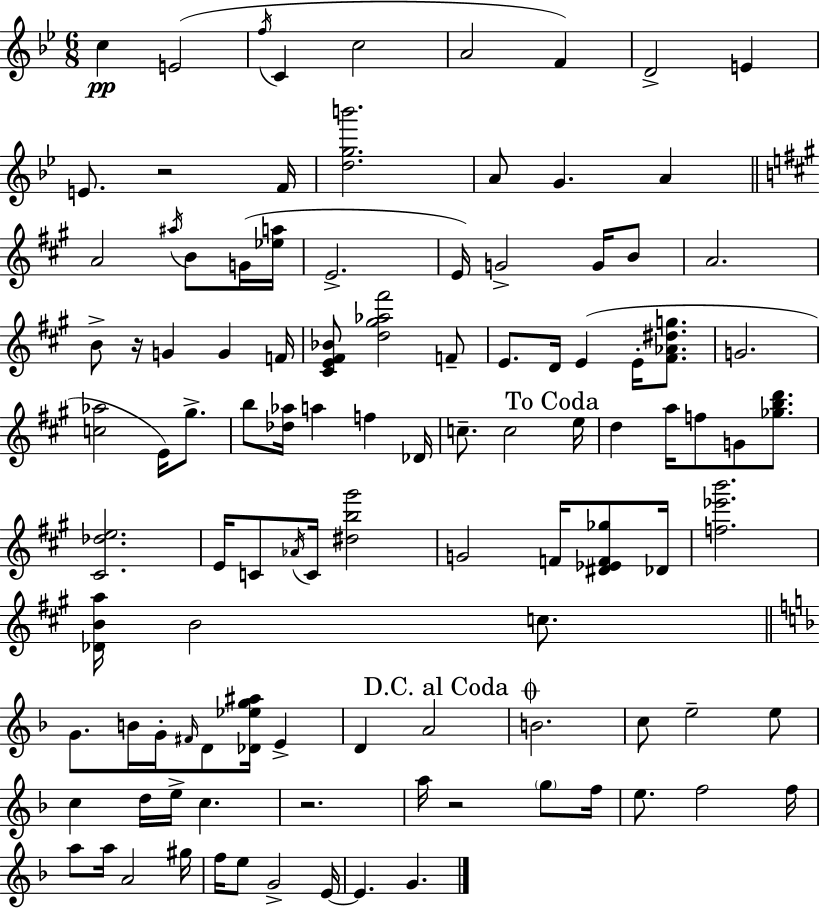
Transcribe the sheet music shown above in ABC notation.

X:1
T:
M:6/8
L:1/8
K:Gm
!pp!c2 (=E4 | {/f/2} C2 c4 | A4 F2) | !accent!D4 =E2 |
=E3/2 z4 F/2 | [dg=b']6 | A G3 A2 ||
K:A
A4 {/^a/2} B (=G/2 [_e=a]/2 | !accent!E6 | E/2) !accent!=G4 =G/2 B | A6 |
!accent!B z/2 =G2 =G2 =F/2 | [CEF_B] [dg_af']4 !tenuto!=F | E3/2 D/2 (E2 .E/2 [F_A^d=g]3/2 | =G6 |
[=c_a]4 E/2) !accent!g3/2 | b [_d_a]/2 =a2 =f2 _D/2 | !tenuto!=c3/2 =c4 e/2 "^To Coda"| d2 a/2 =f =G [_gbd']3/2 |
[C_de]6 | E/2 =C {/_A/2} =C/2 [^dbg']4 | =G4 =F/2 [^D_E=F_g] _D/2 | [=f_e'b']6 |
[_DBa]/2 B4 =c3/2 ||
K:Dm
G3/2 =B/2 .G/2 {^F/2} D [_D_eg^a]/2 !accent!=E2 | D2 A4 "^D.C. al Coda"| !coda!=B6 | c !tenuto!e4 e |
c2 d/2 !accent!e/2 c3 | z6 | a/2 z4 g f/2 | e3/2 f4 f/2 |
a a/2 A4 ^g/2 | f/2 e !accent!G4 E/2- | E3 G3 |]